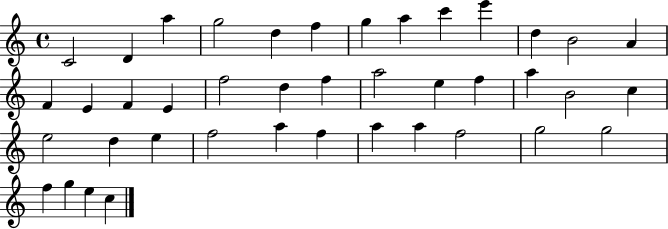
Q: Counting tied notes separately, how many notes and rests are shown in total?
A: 41